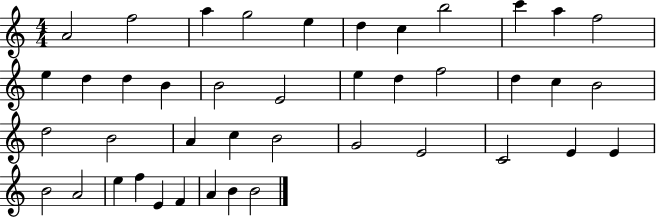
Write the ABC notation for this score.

X:1
T:
M:4/4
L:1/8
K:C
A4 f4 | a2 g4 e2 | d2 c2 b4 | c'2 a2 f4 |
e2 d2 d2 B2 | B4 E4 | e2 d2 f4 | d2 c2 B4 |
d4 B4 | A2 c2 B4 | G4 E4 | C4 E2 E2 |
B4 A4 | e2 f2 E2 F2 | A2 B2 B4 |]